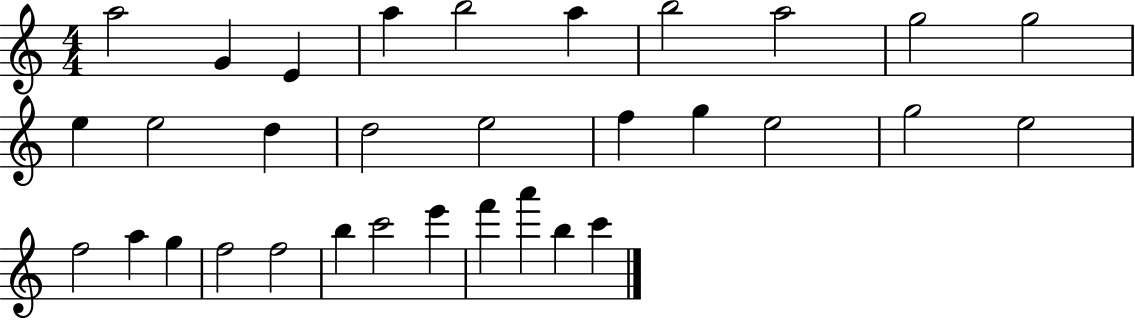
{
  \clef treble
  \numericTimeSignature
  \time 4/4
  \key c \major
  a''2 g'4 e'4 | a''4 b''2 a''4 | b''2 a''2 | g''2 g''2 | \break e''4 e''2 d''4 | d''2 e''2 | f''4 g''4 e''2 | g''2 e''2 | \break f''2 a''4 g''4 | f''2 f''2 | b''4 c'''2 e'''4 | f'''4 a'''4 b''4 c'''4 | \break \bar "|."
}